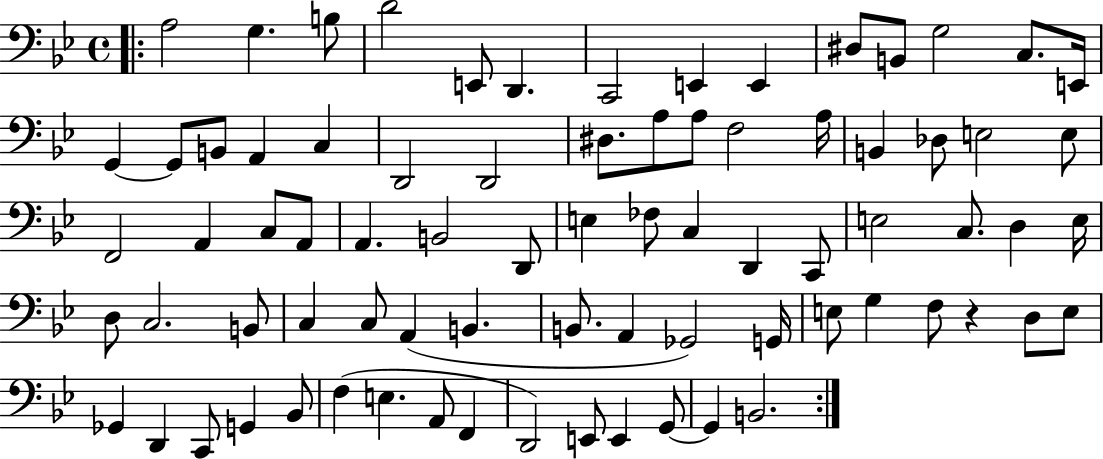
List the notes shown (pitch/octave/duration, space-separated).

A3/h G3/q. B3/e D4/h E2/e D2/q. C2/h E2/q E2/q D#3/e B2/e G3/h C3/e. E2/s G2/q G2/e B2/e A2/q C3/q D2/h D2/h D#3/e. A3/e A3/e F3/h A3/s B2/q Db3/e E3/h E3/e F2/h A2/q C3/e A2/e A2/q. B2/h D2/e E3/q Fb3/e C3/q D2/q C2/e E3/h C3/e. D3/q E3/s D3/e C3/h. B2/e C3/q C3/e A2/q B2/q. B2/e. A2/q Gb2/h G2/s E3/e G3/q F3/e R/q D3/e E3/e Gb2/q D2/q C2/e G2/q Bb2/e F3/q E3/q. A2/e F2/q D2/h E2/e E2/q G2/e G2/q B2/h.